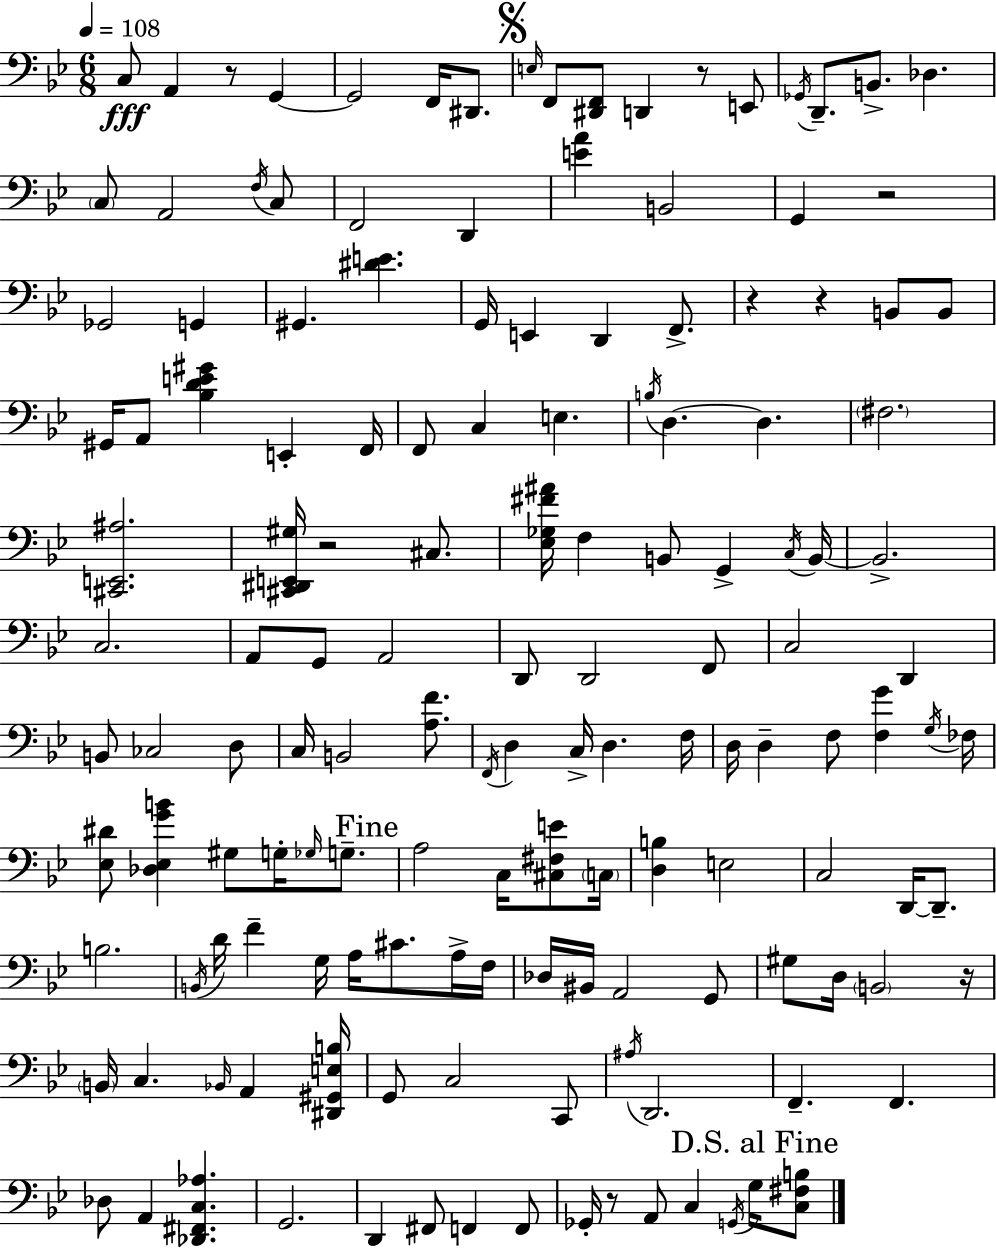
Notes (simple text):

C3/e A2/q R/e G2/q G2/h F2/s D#2/e. {E3/s} F2/e [D#2,F2]/e D2/q R/e E2/e {Gb2/s} D2/e. B2/e. Db3/q. C3/e A2/h {F3/s} C3/e F2/h D2/q [E4,A4]/q B2/h G2/q R/h Gb2/h G2/q G#2/q. [D#4,E4]/q. G2/s E2/q D2/q F2/e. R/q R/q B2/e B2/e G#2/s A2/e [Bb3,D4,E4,G#4]/q E2/q F2/s F2/e C3/q E3/q. {B3/s} D3/q. D3/q. F#3/h. [C#2,E2,A#3]/h. [C#2,D#2,E2,G#3]/s R/h C#3/e. [Eb3,Gb3,F#4,A#4]/s F3/q B2/e G2/q {C3/s} B2/s B2/h. C3/h. A2/e G2/e A2/h D2/e D2/h F2/e C3/h D2/q B2/e Cb3/h D3/e C3/s B2/h [A3,F4]/e. {F2/s} D3/q C3/s D3/q. F3/s D3/s D3/q F3/e [F3,G4]/q {G3/s} Fb3/s [Eb3,D#4]/e [Db3,Eb3,G4,B4]/q G#3/e G3/s {Gb3/s} G3/e. A3/h C3/s [C#3,F#3,E4]/e C3/s [D3,B3]/q E3/h C3/h D2/s D2/e. B3/h. {B2/s} D4/s F4/q G3/s A3/s C#4/e. A3/s F3/s Db3/s B#2/s A2/h G2/e G#3/e D3/s B2/h R/s B2/s C3/q. {Bb2/s} A2/q [D#2,G#2,E3,B3]/s G2/e C3/h C2/e {A#3/s} D2/h. F2/q. F2/q. Db3/e A2/q [Db2,F#2,C3,Ab3]/q. G2/h. D2/q F#2/e F2/q F2/e Gb2/s R/e A2/e C3/q {G2/s} G3/s [C3,F#3,B3]/e